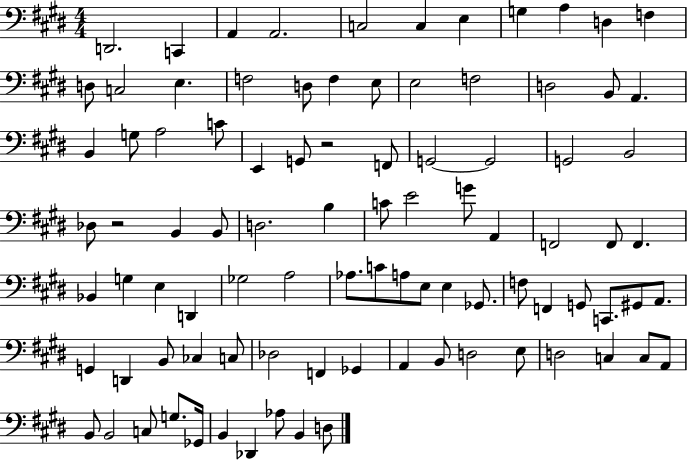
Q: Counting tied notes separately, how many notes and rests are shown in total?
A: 92